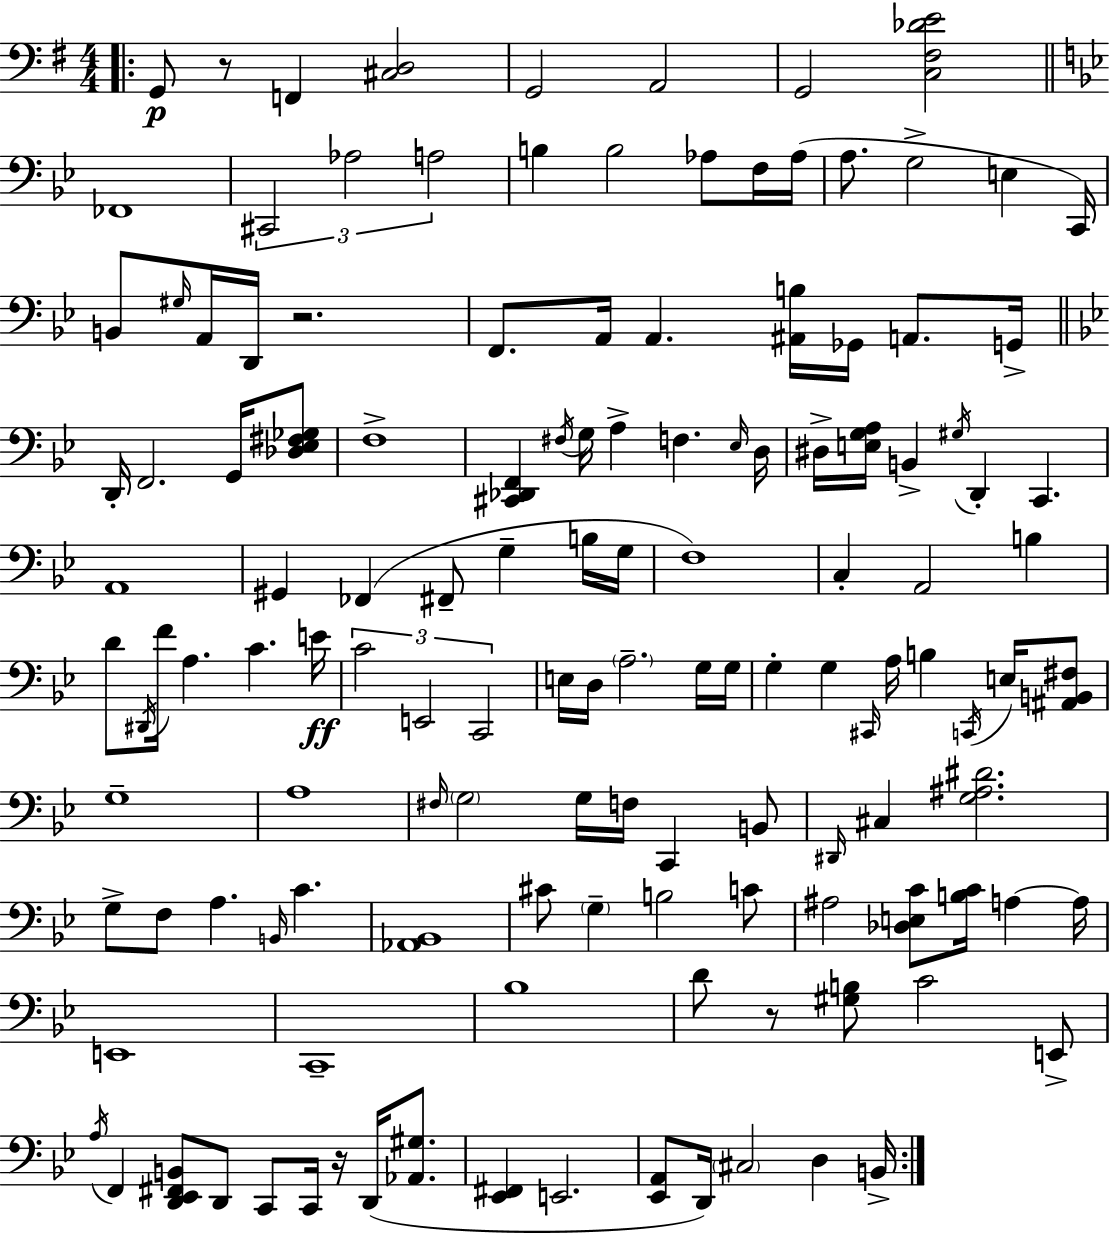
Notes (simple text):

G2/e R/e F2/q [C#3,D3]/h G2/h A2/h G2/h [C3,F#3,Db4,E4]/h Fb2/w 3(C#2/h Ab3/h A3/h) B3/q B3/h Ab3/e F3/s Ab3/s A3/e. G3/h E3/q C2/s B2/e {G#3/s} A2/s D2/s R/h. F2/e. A2/s A2/q. [A#2,B3]/s Gb2/s A2/e. G2/s D2/s F2/h. G2/s [Db3,Eb3,F#3,Gb3]/e F3/w [C#2,Db2,F2]/q {F#3/s} G3/s A3/q F3/q. {Eb3/s} D3/s D#3/s [E3,G3,A3]/s B2/q {G#3/s} D2/q C2/q. A2/w G#2/q Fb2/q F#2/e G3/q B3/s G3/s F3/w C3/q A2/h B3/q D4/e {D#2/s} F4/s A3/q. C4/q. E4/s 3(C4/h E2/h C2/h) E3/s D3/s A3/h. G3/s G3/s G3/q G3/q {C#2/s} A3/s B3/q {C2/s} E3/s [A#2,B2,F#3]/e G3/w A3/w {F#3/s} G3/h G3/s F3/s C2/q B2/e {D#2/s} C#3/q [G3,A#3,D#4]/h. G3/e F3/e A3/q. {B2/s} C4/q. [Ab2,Bb2]/w C#4/e G3/q B3/h C4/e A#3/h [Db3,E3,C4]/e [B3,C4]/s A3/q A3/s E2/w C2/w Bb3/w D4/e R/e [G#3,B3]/e C4/h E2/e {A3/s} F2/q [D2,Eb2,F#2,B2]/e D2/e C2/e C2/s R/s D2/s [Ab2,G#3]/e. [Eb2,F#2]/q E2/h. [Eb2,A2]/e D2/s C#3/h D3/q B2/s